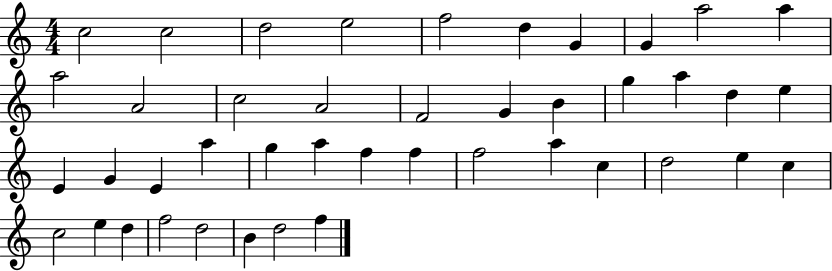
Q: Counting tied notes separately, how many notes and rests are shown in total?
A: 43